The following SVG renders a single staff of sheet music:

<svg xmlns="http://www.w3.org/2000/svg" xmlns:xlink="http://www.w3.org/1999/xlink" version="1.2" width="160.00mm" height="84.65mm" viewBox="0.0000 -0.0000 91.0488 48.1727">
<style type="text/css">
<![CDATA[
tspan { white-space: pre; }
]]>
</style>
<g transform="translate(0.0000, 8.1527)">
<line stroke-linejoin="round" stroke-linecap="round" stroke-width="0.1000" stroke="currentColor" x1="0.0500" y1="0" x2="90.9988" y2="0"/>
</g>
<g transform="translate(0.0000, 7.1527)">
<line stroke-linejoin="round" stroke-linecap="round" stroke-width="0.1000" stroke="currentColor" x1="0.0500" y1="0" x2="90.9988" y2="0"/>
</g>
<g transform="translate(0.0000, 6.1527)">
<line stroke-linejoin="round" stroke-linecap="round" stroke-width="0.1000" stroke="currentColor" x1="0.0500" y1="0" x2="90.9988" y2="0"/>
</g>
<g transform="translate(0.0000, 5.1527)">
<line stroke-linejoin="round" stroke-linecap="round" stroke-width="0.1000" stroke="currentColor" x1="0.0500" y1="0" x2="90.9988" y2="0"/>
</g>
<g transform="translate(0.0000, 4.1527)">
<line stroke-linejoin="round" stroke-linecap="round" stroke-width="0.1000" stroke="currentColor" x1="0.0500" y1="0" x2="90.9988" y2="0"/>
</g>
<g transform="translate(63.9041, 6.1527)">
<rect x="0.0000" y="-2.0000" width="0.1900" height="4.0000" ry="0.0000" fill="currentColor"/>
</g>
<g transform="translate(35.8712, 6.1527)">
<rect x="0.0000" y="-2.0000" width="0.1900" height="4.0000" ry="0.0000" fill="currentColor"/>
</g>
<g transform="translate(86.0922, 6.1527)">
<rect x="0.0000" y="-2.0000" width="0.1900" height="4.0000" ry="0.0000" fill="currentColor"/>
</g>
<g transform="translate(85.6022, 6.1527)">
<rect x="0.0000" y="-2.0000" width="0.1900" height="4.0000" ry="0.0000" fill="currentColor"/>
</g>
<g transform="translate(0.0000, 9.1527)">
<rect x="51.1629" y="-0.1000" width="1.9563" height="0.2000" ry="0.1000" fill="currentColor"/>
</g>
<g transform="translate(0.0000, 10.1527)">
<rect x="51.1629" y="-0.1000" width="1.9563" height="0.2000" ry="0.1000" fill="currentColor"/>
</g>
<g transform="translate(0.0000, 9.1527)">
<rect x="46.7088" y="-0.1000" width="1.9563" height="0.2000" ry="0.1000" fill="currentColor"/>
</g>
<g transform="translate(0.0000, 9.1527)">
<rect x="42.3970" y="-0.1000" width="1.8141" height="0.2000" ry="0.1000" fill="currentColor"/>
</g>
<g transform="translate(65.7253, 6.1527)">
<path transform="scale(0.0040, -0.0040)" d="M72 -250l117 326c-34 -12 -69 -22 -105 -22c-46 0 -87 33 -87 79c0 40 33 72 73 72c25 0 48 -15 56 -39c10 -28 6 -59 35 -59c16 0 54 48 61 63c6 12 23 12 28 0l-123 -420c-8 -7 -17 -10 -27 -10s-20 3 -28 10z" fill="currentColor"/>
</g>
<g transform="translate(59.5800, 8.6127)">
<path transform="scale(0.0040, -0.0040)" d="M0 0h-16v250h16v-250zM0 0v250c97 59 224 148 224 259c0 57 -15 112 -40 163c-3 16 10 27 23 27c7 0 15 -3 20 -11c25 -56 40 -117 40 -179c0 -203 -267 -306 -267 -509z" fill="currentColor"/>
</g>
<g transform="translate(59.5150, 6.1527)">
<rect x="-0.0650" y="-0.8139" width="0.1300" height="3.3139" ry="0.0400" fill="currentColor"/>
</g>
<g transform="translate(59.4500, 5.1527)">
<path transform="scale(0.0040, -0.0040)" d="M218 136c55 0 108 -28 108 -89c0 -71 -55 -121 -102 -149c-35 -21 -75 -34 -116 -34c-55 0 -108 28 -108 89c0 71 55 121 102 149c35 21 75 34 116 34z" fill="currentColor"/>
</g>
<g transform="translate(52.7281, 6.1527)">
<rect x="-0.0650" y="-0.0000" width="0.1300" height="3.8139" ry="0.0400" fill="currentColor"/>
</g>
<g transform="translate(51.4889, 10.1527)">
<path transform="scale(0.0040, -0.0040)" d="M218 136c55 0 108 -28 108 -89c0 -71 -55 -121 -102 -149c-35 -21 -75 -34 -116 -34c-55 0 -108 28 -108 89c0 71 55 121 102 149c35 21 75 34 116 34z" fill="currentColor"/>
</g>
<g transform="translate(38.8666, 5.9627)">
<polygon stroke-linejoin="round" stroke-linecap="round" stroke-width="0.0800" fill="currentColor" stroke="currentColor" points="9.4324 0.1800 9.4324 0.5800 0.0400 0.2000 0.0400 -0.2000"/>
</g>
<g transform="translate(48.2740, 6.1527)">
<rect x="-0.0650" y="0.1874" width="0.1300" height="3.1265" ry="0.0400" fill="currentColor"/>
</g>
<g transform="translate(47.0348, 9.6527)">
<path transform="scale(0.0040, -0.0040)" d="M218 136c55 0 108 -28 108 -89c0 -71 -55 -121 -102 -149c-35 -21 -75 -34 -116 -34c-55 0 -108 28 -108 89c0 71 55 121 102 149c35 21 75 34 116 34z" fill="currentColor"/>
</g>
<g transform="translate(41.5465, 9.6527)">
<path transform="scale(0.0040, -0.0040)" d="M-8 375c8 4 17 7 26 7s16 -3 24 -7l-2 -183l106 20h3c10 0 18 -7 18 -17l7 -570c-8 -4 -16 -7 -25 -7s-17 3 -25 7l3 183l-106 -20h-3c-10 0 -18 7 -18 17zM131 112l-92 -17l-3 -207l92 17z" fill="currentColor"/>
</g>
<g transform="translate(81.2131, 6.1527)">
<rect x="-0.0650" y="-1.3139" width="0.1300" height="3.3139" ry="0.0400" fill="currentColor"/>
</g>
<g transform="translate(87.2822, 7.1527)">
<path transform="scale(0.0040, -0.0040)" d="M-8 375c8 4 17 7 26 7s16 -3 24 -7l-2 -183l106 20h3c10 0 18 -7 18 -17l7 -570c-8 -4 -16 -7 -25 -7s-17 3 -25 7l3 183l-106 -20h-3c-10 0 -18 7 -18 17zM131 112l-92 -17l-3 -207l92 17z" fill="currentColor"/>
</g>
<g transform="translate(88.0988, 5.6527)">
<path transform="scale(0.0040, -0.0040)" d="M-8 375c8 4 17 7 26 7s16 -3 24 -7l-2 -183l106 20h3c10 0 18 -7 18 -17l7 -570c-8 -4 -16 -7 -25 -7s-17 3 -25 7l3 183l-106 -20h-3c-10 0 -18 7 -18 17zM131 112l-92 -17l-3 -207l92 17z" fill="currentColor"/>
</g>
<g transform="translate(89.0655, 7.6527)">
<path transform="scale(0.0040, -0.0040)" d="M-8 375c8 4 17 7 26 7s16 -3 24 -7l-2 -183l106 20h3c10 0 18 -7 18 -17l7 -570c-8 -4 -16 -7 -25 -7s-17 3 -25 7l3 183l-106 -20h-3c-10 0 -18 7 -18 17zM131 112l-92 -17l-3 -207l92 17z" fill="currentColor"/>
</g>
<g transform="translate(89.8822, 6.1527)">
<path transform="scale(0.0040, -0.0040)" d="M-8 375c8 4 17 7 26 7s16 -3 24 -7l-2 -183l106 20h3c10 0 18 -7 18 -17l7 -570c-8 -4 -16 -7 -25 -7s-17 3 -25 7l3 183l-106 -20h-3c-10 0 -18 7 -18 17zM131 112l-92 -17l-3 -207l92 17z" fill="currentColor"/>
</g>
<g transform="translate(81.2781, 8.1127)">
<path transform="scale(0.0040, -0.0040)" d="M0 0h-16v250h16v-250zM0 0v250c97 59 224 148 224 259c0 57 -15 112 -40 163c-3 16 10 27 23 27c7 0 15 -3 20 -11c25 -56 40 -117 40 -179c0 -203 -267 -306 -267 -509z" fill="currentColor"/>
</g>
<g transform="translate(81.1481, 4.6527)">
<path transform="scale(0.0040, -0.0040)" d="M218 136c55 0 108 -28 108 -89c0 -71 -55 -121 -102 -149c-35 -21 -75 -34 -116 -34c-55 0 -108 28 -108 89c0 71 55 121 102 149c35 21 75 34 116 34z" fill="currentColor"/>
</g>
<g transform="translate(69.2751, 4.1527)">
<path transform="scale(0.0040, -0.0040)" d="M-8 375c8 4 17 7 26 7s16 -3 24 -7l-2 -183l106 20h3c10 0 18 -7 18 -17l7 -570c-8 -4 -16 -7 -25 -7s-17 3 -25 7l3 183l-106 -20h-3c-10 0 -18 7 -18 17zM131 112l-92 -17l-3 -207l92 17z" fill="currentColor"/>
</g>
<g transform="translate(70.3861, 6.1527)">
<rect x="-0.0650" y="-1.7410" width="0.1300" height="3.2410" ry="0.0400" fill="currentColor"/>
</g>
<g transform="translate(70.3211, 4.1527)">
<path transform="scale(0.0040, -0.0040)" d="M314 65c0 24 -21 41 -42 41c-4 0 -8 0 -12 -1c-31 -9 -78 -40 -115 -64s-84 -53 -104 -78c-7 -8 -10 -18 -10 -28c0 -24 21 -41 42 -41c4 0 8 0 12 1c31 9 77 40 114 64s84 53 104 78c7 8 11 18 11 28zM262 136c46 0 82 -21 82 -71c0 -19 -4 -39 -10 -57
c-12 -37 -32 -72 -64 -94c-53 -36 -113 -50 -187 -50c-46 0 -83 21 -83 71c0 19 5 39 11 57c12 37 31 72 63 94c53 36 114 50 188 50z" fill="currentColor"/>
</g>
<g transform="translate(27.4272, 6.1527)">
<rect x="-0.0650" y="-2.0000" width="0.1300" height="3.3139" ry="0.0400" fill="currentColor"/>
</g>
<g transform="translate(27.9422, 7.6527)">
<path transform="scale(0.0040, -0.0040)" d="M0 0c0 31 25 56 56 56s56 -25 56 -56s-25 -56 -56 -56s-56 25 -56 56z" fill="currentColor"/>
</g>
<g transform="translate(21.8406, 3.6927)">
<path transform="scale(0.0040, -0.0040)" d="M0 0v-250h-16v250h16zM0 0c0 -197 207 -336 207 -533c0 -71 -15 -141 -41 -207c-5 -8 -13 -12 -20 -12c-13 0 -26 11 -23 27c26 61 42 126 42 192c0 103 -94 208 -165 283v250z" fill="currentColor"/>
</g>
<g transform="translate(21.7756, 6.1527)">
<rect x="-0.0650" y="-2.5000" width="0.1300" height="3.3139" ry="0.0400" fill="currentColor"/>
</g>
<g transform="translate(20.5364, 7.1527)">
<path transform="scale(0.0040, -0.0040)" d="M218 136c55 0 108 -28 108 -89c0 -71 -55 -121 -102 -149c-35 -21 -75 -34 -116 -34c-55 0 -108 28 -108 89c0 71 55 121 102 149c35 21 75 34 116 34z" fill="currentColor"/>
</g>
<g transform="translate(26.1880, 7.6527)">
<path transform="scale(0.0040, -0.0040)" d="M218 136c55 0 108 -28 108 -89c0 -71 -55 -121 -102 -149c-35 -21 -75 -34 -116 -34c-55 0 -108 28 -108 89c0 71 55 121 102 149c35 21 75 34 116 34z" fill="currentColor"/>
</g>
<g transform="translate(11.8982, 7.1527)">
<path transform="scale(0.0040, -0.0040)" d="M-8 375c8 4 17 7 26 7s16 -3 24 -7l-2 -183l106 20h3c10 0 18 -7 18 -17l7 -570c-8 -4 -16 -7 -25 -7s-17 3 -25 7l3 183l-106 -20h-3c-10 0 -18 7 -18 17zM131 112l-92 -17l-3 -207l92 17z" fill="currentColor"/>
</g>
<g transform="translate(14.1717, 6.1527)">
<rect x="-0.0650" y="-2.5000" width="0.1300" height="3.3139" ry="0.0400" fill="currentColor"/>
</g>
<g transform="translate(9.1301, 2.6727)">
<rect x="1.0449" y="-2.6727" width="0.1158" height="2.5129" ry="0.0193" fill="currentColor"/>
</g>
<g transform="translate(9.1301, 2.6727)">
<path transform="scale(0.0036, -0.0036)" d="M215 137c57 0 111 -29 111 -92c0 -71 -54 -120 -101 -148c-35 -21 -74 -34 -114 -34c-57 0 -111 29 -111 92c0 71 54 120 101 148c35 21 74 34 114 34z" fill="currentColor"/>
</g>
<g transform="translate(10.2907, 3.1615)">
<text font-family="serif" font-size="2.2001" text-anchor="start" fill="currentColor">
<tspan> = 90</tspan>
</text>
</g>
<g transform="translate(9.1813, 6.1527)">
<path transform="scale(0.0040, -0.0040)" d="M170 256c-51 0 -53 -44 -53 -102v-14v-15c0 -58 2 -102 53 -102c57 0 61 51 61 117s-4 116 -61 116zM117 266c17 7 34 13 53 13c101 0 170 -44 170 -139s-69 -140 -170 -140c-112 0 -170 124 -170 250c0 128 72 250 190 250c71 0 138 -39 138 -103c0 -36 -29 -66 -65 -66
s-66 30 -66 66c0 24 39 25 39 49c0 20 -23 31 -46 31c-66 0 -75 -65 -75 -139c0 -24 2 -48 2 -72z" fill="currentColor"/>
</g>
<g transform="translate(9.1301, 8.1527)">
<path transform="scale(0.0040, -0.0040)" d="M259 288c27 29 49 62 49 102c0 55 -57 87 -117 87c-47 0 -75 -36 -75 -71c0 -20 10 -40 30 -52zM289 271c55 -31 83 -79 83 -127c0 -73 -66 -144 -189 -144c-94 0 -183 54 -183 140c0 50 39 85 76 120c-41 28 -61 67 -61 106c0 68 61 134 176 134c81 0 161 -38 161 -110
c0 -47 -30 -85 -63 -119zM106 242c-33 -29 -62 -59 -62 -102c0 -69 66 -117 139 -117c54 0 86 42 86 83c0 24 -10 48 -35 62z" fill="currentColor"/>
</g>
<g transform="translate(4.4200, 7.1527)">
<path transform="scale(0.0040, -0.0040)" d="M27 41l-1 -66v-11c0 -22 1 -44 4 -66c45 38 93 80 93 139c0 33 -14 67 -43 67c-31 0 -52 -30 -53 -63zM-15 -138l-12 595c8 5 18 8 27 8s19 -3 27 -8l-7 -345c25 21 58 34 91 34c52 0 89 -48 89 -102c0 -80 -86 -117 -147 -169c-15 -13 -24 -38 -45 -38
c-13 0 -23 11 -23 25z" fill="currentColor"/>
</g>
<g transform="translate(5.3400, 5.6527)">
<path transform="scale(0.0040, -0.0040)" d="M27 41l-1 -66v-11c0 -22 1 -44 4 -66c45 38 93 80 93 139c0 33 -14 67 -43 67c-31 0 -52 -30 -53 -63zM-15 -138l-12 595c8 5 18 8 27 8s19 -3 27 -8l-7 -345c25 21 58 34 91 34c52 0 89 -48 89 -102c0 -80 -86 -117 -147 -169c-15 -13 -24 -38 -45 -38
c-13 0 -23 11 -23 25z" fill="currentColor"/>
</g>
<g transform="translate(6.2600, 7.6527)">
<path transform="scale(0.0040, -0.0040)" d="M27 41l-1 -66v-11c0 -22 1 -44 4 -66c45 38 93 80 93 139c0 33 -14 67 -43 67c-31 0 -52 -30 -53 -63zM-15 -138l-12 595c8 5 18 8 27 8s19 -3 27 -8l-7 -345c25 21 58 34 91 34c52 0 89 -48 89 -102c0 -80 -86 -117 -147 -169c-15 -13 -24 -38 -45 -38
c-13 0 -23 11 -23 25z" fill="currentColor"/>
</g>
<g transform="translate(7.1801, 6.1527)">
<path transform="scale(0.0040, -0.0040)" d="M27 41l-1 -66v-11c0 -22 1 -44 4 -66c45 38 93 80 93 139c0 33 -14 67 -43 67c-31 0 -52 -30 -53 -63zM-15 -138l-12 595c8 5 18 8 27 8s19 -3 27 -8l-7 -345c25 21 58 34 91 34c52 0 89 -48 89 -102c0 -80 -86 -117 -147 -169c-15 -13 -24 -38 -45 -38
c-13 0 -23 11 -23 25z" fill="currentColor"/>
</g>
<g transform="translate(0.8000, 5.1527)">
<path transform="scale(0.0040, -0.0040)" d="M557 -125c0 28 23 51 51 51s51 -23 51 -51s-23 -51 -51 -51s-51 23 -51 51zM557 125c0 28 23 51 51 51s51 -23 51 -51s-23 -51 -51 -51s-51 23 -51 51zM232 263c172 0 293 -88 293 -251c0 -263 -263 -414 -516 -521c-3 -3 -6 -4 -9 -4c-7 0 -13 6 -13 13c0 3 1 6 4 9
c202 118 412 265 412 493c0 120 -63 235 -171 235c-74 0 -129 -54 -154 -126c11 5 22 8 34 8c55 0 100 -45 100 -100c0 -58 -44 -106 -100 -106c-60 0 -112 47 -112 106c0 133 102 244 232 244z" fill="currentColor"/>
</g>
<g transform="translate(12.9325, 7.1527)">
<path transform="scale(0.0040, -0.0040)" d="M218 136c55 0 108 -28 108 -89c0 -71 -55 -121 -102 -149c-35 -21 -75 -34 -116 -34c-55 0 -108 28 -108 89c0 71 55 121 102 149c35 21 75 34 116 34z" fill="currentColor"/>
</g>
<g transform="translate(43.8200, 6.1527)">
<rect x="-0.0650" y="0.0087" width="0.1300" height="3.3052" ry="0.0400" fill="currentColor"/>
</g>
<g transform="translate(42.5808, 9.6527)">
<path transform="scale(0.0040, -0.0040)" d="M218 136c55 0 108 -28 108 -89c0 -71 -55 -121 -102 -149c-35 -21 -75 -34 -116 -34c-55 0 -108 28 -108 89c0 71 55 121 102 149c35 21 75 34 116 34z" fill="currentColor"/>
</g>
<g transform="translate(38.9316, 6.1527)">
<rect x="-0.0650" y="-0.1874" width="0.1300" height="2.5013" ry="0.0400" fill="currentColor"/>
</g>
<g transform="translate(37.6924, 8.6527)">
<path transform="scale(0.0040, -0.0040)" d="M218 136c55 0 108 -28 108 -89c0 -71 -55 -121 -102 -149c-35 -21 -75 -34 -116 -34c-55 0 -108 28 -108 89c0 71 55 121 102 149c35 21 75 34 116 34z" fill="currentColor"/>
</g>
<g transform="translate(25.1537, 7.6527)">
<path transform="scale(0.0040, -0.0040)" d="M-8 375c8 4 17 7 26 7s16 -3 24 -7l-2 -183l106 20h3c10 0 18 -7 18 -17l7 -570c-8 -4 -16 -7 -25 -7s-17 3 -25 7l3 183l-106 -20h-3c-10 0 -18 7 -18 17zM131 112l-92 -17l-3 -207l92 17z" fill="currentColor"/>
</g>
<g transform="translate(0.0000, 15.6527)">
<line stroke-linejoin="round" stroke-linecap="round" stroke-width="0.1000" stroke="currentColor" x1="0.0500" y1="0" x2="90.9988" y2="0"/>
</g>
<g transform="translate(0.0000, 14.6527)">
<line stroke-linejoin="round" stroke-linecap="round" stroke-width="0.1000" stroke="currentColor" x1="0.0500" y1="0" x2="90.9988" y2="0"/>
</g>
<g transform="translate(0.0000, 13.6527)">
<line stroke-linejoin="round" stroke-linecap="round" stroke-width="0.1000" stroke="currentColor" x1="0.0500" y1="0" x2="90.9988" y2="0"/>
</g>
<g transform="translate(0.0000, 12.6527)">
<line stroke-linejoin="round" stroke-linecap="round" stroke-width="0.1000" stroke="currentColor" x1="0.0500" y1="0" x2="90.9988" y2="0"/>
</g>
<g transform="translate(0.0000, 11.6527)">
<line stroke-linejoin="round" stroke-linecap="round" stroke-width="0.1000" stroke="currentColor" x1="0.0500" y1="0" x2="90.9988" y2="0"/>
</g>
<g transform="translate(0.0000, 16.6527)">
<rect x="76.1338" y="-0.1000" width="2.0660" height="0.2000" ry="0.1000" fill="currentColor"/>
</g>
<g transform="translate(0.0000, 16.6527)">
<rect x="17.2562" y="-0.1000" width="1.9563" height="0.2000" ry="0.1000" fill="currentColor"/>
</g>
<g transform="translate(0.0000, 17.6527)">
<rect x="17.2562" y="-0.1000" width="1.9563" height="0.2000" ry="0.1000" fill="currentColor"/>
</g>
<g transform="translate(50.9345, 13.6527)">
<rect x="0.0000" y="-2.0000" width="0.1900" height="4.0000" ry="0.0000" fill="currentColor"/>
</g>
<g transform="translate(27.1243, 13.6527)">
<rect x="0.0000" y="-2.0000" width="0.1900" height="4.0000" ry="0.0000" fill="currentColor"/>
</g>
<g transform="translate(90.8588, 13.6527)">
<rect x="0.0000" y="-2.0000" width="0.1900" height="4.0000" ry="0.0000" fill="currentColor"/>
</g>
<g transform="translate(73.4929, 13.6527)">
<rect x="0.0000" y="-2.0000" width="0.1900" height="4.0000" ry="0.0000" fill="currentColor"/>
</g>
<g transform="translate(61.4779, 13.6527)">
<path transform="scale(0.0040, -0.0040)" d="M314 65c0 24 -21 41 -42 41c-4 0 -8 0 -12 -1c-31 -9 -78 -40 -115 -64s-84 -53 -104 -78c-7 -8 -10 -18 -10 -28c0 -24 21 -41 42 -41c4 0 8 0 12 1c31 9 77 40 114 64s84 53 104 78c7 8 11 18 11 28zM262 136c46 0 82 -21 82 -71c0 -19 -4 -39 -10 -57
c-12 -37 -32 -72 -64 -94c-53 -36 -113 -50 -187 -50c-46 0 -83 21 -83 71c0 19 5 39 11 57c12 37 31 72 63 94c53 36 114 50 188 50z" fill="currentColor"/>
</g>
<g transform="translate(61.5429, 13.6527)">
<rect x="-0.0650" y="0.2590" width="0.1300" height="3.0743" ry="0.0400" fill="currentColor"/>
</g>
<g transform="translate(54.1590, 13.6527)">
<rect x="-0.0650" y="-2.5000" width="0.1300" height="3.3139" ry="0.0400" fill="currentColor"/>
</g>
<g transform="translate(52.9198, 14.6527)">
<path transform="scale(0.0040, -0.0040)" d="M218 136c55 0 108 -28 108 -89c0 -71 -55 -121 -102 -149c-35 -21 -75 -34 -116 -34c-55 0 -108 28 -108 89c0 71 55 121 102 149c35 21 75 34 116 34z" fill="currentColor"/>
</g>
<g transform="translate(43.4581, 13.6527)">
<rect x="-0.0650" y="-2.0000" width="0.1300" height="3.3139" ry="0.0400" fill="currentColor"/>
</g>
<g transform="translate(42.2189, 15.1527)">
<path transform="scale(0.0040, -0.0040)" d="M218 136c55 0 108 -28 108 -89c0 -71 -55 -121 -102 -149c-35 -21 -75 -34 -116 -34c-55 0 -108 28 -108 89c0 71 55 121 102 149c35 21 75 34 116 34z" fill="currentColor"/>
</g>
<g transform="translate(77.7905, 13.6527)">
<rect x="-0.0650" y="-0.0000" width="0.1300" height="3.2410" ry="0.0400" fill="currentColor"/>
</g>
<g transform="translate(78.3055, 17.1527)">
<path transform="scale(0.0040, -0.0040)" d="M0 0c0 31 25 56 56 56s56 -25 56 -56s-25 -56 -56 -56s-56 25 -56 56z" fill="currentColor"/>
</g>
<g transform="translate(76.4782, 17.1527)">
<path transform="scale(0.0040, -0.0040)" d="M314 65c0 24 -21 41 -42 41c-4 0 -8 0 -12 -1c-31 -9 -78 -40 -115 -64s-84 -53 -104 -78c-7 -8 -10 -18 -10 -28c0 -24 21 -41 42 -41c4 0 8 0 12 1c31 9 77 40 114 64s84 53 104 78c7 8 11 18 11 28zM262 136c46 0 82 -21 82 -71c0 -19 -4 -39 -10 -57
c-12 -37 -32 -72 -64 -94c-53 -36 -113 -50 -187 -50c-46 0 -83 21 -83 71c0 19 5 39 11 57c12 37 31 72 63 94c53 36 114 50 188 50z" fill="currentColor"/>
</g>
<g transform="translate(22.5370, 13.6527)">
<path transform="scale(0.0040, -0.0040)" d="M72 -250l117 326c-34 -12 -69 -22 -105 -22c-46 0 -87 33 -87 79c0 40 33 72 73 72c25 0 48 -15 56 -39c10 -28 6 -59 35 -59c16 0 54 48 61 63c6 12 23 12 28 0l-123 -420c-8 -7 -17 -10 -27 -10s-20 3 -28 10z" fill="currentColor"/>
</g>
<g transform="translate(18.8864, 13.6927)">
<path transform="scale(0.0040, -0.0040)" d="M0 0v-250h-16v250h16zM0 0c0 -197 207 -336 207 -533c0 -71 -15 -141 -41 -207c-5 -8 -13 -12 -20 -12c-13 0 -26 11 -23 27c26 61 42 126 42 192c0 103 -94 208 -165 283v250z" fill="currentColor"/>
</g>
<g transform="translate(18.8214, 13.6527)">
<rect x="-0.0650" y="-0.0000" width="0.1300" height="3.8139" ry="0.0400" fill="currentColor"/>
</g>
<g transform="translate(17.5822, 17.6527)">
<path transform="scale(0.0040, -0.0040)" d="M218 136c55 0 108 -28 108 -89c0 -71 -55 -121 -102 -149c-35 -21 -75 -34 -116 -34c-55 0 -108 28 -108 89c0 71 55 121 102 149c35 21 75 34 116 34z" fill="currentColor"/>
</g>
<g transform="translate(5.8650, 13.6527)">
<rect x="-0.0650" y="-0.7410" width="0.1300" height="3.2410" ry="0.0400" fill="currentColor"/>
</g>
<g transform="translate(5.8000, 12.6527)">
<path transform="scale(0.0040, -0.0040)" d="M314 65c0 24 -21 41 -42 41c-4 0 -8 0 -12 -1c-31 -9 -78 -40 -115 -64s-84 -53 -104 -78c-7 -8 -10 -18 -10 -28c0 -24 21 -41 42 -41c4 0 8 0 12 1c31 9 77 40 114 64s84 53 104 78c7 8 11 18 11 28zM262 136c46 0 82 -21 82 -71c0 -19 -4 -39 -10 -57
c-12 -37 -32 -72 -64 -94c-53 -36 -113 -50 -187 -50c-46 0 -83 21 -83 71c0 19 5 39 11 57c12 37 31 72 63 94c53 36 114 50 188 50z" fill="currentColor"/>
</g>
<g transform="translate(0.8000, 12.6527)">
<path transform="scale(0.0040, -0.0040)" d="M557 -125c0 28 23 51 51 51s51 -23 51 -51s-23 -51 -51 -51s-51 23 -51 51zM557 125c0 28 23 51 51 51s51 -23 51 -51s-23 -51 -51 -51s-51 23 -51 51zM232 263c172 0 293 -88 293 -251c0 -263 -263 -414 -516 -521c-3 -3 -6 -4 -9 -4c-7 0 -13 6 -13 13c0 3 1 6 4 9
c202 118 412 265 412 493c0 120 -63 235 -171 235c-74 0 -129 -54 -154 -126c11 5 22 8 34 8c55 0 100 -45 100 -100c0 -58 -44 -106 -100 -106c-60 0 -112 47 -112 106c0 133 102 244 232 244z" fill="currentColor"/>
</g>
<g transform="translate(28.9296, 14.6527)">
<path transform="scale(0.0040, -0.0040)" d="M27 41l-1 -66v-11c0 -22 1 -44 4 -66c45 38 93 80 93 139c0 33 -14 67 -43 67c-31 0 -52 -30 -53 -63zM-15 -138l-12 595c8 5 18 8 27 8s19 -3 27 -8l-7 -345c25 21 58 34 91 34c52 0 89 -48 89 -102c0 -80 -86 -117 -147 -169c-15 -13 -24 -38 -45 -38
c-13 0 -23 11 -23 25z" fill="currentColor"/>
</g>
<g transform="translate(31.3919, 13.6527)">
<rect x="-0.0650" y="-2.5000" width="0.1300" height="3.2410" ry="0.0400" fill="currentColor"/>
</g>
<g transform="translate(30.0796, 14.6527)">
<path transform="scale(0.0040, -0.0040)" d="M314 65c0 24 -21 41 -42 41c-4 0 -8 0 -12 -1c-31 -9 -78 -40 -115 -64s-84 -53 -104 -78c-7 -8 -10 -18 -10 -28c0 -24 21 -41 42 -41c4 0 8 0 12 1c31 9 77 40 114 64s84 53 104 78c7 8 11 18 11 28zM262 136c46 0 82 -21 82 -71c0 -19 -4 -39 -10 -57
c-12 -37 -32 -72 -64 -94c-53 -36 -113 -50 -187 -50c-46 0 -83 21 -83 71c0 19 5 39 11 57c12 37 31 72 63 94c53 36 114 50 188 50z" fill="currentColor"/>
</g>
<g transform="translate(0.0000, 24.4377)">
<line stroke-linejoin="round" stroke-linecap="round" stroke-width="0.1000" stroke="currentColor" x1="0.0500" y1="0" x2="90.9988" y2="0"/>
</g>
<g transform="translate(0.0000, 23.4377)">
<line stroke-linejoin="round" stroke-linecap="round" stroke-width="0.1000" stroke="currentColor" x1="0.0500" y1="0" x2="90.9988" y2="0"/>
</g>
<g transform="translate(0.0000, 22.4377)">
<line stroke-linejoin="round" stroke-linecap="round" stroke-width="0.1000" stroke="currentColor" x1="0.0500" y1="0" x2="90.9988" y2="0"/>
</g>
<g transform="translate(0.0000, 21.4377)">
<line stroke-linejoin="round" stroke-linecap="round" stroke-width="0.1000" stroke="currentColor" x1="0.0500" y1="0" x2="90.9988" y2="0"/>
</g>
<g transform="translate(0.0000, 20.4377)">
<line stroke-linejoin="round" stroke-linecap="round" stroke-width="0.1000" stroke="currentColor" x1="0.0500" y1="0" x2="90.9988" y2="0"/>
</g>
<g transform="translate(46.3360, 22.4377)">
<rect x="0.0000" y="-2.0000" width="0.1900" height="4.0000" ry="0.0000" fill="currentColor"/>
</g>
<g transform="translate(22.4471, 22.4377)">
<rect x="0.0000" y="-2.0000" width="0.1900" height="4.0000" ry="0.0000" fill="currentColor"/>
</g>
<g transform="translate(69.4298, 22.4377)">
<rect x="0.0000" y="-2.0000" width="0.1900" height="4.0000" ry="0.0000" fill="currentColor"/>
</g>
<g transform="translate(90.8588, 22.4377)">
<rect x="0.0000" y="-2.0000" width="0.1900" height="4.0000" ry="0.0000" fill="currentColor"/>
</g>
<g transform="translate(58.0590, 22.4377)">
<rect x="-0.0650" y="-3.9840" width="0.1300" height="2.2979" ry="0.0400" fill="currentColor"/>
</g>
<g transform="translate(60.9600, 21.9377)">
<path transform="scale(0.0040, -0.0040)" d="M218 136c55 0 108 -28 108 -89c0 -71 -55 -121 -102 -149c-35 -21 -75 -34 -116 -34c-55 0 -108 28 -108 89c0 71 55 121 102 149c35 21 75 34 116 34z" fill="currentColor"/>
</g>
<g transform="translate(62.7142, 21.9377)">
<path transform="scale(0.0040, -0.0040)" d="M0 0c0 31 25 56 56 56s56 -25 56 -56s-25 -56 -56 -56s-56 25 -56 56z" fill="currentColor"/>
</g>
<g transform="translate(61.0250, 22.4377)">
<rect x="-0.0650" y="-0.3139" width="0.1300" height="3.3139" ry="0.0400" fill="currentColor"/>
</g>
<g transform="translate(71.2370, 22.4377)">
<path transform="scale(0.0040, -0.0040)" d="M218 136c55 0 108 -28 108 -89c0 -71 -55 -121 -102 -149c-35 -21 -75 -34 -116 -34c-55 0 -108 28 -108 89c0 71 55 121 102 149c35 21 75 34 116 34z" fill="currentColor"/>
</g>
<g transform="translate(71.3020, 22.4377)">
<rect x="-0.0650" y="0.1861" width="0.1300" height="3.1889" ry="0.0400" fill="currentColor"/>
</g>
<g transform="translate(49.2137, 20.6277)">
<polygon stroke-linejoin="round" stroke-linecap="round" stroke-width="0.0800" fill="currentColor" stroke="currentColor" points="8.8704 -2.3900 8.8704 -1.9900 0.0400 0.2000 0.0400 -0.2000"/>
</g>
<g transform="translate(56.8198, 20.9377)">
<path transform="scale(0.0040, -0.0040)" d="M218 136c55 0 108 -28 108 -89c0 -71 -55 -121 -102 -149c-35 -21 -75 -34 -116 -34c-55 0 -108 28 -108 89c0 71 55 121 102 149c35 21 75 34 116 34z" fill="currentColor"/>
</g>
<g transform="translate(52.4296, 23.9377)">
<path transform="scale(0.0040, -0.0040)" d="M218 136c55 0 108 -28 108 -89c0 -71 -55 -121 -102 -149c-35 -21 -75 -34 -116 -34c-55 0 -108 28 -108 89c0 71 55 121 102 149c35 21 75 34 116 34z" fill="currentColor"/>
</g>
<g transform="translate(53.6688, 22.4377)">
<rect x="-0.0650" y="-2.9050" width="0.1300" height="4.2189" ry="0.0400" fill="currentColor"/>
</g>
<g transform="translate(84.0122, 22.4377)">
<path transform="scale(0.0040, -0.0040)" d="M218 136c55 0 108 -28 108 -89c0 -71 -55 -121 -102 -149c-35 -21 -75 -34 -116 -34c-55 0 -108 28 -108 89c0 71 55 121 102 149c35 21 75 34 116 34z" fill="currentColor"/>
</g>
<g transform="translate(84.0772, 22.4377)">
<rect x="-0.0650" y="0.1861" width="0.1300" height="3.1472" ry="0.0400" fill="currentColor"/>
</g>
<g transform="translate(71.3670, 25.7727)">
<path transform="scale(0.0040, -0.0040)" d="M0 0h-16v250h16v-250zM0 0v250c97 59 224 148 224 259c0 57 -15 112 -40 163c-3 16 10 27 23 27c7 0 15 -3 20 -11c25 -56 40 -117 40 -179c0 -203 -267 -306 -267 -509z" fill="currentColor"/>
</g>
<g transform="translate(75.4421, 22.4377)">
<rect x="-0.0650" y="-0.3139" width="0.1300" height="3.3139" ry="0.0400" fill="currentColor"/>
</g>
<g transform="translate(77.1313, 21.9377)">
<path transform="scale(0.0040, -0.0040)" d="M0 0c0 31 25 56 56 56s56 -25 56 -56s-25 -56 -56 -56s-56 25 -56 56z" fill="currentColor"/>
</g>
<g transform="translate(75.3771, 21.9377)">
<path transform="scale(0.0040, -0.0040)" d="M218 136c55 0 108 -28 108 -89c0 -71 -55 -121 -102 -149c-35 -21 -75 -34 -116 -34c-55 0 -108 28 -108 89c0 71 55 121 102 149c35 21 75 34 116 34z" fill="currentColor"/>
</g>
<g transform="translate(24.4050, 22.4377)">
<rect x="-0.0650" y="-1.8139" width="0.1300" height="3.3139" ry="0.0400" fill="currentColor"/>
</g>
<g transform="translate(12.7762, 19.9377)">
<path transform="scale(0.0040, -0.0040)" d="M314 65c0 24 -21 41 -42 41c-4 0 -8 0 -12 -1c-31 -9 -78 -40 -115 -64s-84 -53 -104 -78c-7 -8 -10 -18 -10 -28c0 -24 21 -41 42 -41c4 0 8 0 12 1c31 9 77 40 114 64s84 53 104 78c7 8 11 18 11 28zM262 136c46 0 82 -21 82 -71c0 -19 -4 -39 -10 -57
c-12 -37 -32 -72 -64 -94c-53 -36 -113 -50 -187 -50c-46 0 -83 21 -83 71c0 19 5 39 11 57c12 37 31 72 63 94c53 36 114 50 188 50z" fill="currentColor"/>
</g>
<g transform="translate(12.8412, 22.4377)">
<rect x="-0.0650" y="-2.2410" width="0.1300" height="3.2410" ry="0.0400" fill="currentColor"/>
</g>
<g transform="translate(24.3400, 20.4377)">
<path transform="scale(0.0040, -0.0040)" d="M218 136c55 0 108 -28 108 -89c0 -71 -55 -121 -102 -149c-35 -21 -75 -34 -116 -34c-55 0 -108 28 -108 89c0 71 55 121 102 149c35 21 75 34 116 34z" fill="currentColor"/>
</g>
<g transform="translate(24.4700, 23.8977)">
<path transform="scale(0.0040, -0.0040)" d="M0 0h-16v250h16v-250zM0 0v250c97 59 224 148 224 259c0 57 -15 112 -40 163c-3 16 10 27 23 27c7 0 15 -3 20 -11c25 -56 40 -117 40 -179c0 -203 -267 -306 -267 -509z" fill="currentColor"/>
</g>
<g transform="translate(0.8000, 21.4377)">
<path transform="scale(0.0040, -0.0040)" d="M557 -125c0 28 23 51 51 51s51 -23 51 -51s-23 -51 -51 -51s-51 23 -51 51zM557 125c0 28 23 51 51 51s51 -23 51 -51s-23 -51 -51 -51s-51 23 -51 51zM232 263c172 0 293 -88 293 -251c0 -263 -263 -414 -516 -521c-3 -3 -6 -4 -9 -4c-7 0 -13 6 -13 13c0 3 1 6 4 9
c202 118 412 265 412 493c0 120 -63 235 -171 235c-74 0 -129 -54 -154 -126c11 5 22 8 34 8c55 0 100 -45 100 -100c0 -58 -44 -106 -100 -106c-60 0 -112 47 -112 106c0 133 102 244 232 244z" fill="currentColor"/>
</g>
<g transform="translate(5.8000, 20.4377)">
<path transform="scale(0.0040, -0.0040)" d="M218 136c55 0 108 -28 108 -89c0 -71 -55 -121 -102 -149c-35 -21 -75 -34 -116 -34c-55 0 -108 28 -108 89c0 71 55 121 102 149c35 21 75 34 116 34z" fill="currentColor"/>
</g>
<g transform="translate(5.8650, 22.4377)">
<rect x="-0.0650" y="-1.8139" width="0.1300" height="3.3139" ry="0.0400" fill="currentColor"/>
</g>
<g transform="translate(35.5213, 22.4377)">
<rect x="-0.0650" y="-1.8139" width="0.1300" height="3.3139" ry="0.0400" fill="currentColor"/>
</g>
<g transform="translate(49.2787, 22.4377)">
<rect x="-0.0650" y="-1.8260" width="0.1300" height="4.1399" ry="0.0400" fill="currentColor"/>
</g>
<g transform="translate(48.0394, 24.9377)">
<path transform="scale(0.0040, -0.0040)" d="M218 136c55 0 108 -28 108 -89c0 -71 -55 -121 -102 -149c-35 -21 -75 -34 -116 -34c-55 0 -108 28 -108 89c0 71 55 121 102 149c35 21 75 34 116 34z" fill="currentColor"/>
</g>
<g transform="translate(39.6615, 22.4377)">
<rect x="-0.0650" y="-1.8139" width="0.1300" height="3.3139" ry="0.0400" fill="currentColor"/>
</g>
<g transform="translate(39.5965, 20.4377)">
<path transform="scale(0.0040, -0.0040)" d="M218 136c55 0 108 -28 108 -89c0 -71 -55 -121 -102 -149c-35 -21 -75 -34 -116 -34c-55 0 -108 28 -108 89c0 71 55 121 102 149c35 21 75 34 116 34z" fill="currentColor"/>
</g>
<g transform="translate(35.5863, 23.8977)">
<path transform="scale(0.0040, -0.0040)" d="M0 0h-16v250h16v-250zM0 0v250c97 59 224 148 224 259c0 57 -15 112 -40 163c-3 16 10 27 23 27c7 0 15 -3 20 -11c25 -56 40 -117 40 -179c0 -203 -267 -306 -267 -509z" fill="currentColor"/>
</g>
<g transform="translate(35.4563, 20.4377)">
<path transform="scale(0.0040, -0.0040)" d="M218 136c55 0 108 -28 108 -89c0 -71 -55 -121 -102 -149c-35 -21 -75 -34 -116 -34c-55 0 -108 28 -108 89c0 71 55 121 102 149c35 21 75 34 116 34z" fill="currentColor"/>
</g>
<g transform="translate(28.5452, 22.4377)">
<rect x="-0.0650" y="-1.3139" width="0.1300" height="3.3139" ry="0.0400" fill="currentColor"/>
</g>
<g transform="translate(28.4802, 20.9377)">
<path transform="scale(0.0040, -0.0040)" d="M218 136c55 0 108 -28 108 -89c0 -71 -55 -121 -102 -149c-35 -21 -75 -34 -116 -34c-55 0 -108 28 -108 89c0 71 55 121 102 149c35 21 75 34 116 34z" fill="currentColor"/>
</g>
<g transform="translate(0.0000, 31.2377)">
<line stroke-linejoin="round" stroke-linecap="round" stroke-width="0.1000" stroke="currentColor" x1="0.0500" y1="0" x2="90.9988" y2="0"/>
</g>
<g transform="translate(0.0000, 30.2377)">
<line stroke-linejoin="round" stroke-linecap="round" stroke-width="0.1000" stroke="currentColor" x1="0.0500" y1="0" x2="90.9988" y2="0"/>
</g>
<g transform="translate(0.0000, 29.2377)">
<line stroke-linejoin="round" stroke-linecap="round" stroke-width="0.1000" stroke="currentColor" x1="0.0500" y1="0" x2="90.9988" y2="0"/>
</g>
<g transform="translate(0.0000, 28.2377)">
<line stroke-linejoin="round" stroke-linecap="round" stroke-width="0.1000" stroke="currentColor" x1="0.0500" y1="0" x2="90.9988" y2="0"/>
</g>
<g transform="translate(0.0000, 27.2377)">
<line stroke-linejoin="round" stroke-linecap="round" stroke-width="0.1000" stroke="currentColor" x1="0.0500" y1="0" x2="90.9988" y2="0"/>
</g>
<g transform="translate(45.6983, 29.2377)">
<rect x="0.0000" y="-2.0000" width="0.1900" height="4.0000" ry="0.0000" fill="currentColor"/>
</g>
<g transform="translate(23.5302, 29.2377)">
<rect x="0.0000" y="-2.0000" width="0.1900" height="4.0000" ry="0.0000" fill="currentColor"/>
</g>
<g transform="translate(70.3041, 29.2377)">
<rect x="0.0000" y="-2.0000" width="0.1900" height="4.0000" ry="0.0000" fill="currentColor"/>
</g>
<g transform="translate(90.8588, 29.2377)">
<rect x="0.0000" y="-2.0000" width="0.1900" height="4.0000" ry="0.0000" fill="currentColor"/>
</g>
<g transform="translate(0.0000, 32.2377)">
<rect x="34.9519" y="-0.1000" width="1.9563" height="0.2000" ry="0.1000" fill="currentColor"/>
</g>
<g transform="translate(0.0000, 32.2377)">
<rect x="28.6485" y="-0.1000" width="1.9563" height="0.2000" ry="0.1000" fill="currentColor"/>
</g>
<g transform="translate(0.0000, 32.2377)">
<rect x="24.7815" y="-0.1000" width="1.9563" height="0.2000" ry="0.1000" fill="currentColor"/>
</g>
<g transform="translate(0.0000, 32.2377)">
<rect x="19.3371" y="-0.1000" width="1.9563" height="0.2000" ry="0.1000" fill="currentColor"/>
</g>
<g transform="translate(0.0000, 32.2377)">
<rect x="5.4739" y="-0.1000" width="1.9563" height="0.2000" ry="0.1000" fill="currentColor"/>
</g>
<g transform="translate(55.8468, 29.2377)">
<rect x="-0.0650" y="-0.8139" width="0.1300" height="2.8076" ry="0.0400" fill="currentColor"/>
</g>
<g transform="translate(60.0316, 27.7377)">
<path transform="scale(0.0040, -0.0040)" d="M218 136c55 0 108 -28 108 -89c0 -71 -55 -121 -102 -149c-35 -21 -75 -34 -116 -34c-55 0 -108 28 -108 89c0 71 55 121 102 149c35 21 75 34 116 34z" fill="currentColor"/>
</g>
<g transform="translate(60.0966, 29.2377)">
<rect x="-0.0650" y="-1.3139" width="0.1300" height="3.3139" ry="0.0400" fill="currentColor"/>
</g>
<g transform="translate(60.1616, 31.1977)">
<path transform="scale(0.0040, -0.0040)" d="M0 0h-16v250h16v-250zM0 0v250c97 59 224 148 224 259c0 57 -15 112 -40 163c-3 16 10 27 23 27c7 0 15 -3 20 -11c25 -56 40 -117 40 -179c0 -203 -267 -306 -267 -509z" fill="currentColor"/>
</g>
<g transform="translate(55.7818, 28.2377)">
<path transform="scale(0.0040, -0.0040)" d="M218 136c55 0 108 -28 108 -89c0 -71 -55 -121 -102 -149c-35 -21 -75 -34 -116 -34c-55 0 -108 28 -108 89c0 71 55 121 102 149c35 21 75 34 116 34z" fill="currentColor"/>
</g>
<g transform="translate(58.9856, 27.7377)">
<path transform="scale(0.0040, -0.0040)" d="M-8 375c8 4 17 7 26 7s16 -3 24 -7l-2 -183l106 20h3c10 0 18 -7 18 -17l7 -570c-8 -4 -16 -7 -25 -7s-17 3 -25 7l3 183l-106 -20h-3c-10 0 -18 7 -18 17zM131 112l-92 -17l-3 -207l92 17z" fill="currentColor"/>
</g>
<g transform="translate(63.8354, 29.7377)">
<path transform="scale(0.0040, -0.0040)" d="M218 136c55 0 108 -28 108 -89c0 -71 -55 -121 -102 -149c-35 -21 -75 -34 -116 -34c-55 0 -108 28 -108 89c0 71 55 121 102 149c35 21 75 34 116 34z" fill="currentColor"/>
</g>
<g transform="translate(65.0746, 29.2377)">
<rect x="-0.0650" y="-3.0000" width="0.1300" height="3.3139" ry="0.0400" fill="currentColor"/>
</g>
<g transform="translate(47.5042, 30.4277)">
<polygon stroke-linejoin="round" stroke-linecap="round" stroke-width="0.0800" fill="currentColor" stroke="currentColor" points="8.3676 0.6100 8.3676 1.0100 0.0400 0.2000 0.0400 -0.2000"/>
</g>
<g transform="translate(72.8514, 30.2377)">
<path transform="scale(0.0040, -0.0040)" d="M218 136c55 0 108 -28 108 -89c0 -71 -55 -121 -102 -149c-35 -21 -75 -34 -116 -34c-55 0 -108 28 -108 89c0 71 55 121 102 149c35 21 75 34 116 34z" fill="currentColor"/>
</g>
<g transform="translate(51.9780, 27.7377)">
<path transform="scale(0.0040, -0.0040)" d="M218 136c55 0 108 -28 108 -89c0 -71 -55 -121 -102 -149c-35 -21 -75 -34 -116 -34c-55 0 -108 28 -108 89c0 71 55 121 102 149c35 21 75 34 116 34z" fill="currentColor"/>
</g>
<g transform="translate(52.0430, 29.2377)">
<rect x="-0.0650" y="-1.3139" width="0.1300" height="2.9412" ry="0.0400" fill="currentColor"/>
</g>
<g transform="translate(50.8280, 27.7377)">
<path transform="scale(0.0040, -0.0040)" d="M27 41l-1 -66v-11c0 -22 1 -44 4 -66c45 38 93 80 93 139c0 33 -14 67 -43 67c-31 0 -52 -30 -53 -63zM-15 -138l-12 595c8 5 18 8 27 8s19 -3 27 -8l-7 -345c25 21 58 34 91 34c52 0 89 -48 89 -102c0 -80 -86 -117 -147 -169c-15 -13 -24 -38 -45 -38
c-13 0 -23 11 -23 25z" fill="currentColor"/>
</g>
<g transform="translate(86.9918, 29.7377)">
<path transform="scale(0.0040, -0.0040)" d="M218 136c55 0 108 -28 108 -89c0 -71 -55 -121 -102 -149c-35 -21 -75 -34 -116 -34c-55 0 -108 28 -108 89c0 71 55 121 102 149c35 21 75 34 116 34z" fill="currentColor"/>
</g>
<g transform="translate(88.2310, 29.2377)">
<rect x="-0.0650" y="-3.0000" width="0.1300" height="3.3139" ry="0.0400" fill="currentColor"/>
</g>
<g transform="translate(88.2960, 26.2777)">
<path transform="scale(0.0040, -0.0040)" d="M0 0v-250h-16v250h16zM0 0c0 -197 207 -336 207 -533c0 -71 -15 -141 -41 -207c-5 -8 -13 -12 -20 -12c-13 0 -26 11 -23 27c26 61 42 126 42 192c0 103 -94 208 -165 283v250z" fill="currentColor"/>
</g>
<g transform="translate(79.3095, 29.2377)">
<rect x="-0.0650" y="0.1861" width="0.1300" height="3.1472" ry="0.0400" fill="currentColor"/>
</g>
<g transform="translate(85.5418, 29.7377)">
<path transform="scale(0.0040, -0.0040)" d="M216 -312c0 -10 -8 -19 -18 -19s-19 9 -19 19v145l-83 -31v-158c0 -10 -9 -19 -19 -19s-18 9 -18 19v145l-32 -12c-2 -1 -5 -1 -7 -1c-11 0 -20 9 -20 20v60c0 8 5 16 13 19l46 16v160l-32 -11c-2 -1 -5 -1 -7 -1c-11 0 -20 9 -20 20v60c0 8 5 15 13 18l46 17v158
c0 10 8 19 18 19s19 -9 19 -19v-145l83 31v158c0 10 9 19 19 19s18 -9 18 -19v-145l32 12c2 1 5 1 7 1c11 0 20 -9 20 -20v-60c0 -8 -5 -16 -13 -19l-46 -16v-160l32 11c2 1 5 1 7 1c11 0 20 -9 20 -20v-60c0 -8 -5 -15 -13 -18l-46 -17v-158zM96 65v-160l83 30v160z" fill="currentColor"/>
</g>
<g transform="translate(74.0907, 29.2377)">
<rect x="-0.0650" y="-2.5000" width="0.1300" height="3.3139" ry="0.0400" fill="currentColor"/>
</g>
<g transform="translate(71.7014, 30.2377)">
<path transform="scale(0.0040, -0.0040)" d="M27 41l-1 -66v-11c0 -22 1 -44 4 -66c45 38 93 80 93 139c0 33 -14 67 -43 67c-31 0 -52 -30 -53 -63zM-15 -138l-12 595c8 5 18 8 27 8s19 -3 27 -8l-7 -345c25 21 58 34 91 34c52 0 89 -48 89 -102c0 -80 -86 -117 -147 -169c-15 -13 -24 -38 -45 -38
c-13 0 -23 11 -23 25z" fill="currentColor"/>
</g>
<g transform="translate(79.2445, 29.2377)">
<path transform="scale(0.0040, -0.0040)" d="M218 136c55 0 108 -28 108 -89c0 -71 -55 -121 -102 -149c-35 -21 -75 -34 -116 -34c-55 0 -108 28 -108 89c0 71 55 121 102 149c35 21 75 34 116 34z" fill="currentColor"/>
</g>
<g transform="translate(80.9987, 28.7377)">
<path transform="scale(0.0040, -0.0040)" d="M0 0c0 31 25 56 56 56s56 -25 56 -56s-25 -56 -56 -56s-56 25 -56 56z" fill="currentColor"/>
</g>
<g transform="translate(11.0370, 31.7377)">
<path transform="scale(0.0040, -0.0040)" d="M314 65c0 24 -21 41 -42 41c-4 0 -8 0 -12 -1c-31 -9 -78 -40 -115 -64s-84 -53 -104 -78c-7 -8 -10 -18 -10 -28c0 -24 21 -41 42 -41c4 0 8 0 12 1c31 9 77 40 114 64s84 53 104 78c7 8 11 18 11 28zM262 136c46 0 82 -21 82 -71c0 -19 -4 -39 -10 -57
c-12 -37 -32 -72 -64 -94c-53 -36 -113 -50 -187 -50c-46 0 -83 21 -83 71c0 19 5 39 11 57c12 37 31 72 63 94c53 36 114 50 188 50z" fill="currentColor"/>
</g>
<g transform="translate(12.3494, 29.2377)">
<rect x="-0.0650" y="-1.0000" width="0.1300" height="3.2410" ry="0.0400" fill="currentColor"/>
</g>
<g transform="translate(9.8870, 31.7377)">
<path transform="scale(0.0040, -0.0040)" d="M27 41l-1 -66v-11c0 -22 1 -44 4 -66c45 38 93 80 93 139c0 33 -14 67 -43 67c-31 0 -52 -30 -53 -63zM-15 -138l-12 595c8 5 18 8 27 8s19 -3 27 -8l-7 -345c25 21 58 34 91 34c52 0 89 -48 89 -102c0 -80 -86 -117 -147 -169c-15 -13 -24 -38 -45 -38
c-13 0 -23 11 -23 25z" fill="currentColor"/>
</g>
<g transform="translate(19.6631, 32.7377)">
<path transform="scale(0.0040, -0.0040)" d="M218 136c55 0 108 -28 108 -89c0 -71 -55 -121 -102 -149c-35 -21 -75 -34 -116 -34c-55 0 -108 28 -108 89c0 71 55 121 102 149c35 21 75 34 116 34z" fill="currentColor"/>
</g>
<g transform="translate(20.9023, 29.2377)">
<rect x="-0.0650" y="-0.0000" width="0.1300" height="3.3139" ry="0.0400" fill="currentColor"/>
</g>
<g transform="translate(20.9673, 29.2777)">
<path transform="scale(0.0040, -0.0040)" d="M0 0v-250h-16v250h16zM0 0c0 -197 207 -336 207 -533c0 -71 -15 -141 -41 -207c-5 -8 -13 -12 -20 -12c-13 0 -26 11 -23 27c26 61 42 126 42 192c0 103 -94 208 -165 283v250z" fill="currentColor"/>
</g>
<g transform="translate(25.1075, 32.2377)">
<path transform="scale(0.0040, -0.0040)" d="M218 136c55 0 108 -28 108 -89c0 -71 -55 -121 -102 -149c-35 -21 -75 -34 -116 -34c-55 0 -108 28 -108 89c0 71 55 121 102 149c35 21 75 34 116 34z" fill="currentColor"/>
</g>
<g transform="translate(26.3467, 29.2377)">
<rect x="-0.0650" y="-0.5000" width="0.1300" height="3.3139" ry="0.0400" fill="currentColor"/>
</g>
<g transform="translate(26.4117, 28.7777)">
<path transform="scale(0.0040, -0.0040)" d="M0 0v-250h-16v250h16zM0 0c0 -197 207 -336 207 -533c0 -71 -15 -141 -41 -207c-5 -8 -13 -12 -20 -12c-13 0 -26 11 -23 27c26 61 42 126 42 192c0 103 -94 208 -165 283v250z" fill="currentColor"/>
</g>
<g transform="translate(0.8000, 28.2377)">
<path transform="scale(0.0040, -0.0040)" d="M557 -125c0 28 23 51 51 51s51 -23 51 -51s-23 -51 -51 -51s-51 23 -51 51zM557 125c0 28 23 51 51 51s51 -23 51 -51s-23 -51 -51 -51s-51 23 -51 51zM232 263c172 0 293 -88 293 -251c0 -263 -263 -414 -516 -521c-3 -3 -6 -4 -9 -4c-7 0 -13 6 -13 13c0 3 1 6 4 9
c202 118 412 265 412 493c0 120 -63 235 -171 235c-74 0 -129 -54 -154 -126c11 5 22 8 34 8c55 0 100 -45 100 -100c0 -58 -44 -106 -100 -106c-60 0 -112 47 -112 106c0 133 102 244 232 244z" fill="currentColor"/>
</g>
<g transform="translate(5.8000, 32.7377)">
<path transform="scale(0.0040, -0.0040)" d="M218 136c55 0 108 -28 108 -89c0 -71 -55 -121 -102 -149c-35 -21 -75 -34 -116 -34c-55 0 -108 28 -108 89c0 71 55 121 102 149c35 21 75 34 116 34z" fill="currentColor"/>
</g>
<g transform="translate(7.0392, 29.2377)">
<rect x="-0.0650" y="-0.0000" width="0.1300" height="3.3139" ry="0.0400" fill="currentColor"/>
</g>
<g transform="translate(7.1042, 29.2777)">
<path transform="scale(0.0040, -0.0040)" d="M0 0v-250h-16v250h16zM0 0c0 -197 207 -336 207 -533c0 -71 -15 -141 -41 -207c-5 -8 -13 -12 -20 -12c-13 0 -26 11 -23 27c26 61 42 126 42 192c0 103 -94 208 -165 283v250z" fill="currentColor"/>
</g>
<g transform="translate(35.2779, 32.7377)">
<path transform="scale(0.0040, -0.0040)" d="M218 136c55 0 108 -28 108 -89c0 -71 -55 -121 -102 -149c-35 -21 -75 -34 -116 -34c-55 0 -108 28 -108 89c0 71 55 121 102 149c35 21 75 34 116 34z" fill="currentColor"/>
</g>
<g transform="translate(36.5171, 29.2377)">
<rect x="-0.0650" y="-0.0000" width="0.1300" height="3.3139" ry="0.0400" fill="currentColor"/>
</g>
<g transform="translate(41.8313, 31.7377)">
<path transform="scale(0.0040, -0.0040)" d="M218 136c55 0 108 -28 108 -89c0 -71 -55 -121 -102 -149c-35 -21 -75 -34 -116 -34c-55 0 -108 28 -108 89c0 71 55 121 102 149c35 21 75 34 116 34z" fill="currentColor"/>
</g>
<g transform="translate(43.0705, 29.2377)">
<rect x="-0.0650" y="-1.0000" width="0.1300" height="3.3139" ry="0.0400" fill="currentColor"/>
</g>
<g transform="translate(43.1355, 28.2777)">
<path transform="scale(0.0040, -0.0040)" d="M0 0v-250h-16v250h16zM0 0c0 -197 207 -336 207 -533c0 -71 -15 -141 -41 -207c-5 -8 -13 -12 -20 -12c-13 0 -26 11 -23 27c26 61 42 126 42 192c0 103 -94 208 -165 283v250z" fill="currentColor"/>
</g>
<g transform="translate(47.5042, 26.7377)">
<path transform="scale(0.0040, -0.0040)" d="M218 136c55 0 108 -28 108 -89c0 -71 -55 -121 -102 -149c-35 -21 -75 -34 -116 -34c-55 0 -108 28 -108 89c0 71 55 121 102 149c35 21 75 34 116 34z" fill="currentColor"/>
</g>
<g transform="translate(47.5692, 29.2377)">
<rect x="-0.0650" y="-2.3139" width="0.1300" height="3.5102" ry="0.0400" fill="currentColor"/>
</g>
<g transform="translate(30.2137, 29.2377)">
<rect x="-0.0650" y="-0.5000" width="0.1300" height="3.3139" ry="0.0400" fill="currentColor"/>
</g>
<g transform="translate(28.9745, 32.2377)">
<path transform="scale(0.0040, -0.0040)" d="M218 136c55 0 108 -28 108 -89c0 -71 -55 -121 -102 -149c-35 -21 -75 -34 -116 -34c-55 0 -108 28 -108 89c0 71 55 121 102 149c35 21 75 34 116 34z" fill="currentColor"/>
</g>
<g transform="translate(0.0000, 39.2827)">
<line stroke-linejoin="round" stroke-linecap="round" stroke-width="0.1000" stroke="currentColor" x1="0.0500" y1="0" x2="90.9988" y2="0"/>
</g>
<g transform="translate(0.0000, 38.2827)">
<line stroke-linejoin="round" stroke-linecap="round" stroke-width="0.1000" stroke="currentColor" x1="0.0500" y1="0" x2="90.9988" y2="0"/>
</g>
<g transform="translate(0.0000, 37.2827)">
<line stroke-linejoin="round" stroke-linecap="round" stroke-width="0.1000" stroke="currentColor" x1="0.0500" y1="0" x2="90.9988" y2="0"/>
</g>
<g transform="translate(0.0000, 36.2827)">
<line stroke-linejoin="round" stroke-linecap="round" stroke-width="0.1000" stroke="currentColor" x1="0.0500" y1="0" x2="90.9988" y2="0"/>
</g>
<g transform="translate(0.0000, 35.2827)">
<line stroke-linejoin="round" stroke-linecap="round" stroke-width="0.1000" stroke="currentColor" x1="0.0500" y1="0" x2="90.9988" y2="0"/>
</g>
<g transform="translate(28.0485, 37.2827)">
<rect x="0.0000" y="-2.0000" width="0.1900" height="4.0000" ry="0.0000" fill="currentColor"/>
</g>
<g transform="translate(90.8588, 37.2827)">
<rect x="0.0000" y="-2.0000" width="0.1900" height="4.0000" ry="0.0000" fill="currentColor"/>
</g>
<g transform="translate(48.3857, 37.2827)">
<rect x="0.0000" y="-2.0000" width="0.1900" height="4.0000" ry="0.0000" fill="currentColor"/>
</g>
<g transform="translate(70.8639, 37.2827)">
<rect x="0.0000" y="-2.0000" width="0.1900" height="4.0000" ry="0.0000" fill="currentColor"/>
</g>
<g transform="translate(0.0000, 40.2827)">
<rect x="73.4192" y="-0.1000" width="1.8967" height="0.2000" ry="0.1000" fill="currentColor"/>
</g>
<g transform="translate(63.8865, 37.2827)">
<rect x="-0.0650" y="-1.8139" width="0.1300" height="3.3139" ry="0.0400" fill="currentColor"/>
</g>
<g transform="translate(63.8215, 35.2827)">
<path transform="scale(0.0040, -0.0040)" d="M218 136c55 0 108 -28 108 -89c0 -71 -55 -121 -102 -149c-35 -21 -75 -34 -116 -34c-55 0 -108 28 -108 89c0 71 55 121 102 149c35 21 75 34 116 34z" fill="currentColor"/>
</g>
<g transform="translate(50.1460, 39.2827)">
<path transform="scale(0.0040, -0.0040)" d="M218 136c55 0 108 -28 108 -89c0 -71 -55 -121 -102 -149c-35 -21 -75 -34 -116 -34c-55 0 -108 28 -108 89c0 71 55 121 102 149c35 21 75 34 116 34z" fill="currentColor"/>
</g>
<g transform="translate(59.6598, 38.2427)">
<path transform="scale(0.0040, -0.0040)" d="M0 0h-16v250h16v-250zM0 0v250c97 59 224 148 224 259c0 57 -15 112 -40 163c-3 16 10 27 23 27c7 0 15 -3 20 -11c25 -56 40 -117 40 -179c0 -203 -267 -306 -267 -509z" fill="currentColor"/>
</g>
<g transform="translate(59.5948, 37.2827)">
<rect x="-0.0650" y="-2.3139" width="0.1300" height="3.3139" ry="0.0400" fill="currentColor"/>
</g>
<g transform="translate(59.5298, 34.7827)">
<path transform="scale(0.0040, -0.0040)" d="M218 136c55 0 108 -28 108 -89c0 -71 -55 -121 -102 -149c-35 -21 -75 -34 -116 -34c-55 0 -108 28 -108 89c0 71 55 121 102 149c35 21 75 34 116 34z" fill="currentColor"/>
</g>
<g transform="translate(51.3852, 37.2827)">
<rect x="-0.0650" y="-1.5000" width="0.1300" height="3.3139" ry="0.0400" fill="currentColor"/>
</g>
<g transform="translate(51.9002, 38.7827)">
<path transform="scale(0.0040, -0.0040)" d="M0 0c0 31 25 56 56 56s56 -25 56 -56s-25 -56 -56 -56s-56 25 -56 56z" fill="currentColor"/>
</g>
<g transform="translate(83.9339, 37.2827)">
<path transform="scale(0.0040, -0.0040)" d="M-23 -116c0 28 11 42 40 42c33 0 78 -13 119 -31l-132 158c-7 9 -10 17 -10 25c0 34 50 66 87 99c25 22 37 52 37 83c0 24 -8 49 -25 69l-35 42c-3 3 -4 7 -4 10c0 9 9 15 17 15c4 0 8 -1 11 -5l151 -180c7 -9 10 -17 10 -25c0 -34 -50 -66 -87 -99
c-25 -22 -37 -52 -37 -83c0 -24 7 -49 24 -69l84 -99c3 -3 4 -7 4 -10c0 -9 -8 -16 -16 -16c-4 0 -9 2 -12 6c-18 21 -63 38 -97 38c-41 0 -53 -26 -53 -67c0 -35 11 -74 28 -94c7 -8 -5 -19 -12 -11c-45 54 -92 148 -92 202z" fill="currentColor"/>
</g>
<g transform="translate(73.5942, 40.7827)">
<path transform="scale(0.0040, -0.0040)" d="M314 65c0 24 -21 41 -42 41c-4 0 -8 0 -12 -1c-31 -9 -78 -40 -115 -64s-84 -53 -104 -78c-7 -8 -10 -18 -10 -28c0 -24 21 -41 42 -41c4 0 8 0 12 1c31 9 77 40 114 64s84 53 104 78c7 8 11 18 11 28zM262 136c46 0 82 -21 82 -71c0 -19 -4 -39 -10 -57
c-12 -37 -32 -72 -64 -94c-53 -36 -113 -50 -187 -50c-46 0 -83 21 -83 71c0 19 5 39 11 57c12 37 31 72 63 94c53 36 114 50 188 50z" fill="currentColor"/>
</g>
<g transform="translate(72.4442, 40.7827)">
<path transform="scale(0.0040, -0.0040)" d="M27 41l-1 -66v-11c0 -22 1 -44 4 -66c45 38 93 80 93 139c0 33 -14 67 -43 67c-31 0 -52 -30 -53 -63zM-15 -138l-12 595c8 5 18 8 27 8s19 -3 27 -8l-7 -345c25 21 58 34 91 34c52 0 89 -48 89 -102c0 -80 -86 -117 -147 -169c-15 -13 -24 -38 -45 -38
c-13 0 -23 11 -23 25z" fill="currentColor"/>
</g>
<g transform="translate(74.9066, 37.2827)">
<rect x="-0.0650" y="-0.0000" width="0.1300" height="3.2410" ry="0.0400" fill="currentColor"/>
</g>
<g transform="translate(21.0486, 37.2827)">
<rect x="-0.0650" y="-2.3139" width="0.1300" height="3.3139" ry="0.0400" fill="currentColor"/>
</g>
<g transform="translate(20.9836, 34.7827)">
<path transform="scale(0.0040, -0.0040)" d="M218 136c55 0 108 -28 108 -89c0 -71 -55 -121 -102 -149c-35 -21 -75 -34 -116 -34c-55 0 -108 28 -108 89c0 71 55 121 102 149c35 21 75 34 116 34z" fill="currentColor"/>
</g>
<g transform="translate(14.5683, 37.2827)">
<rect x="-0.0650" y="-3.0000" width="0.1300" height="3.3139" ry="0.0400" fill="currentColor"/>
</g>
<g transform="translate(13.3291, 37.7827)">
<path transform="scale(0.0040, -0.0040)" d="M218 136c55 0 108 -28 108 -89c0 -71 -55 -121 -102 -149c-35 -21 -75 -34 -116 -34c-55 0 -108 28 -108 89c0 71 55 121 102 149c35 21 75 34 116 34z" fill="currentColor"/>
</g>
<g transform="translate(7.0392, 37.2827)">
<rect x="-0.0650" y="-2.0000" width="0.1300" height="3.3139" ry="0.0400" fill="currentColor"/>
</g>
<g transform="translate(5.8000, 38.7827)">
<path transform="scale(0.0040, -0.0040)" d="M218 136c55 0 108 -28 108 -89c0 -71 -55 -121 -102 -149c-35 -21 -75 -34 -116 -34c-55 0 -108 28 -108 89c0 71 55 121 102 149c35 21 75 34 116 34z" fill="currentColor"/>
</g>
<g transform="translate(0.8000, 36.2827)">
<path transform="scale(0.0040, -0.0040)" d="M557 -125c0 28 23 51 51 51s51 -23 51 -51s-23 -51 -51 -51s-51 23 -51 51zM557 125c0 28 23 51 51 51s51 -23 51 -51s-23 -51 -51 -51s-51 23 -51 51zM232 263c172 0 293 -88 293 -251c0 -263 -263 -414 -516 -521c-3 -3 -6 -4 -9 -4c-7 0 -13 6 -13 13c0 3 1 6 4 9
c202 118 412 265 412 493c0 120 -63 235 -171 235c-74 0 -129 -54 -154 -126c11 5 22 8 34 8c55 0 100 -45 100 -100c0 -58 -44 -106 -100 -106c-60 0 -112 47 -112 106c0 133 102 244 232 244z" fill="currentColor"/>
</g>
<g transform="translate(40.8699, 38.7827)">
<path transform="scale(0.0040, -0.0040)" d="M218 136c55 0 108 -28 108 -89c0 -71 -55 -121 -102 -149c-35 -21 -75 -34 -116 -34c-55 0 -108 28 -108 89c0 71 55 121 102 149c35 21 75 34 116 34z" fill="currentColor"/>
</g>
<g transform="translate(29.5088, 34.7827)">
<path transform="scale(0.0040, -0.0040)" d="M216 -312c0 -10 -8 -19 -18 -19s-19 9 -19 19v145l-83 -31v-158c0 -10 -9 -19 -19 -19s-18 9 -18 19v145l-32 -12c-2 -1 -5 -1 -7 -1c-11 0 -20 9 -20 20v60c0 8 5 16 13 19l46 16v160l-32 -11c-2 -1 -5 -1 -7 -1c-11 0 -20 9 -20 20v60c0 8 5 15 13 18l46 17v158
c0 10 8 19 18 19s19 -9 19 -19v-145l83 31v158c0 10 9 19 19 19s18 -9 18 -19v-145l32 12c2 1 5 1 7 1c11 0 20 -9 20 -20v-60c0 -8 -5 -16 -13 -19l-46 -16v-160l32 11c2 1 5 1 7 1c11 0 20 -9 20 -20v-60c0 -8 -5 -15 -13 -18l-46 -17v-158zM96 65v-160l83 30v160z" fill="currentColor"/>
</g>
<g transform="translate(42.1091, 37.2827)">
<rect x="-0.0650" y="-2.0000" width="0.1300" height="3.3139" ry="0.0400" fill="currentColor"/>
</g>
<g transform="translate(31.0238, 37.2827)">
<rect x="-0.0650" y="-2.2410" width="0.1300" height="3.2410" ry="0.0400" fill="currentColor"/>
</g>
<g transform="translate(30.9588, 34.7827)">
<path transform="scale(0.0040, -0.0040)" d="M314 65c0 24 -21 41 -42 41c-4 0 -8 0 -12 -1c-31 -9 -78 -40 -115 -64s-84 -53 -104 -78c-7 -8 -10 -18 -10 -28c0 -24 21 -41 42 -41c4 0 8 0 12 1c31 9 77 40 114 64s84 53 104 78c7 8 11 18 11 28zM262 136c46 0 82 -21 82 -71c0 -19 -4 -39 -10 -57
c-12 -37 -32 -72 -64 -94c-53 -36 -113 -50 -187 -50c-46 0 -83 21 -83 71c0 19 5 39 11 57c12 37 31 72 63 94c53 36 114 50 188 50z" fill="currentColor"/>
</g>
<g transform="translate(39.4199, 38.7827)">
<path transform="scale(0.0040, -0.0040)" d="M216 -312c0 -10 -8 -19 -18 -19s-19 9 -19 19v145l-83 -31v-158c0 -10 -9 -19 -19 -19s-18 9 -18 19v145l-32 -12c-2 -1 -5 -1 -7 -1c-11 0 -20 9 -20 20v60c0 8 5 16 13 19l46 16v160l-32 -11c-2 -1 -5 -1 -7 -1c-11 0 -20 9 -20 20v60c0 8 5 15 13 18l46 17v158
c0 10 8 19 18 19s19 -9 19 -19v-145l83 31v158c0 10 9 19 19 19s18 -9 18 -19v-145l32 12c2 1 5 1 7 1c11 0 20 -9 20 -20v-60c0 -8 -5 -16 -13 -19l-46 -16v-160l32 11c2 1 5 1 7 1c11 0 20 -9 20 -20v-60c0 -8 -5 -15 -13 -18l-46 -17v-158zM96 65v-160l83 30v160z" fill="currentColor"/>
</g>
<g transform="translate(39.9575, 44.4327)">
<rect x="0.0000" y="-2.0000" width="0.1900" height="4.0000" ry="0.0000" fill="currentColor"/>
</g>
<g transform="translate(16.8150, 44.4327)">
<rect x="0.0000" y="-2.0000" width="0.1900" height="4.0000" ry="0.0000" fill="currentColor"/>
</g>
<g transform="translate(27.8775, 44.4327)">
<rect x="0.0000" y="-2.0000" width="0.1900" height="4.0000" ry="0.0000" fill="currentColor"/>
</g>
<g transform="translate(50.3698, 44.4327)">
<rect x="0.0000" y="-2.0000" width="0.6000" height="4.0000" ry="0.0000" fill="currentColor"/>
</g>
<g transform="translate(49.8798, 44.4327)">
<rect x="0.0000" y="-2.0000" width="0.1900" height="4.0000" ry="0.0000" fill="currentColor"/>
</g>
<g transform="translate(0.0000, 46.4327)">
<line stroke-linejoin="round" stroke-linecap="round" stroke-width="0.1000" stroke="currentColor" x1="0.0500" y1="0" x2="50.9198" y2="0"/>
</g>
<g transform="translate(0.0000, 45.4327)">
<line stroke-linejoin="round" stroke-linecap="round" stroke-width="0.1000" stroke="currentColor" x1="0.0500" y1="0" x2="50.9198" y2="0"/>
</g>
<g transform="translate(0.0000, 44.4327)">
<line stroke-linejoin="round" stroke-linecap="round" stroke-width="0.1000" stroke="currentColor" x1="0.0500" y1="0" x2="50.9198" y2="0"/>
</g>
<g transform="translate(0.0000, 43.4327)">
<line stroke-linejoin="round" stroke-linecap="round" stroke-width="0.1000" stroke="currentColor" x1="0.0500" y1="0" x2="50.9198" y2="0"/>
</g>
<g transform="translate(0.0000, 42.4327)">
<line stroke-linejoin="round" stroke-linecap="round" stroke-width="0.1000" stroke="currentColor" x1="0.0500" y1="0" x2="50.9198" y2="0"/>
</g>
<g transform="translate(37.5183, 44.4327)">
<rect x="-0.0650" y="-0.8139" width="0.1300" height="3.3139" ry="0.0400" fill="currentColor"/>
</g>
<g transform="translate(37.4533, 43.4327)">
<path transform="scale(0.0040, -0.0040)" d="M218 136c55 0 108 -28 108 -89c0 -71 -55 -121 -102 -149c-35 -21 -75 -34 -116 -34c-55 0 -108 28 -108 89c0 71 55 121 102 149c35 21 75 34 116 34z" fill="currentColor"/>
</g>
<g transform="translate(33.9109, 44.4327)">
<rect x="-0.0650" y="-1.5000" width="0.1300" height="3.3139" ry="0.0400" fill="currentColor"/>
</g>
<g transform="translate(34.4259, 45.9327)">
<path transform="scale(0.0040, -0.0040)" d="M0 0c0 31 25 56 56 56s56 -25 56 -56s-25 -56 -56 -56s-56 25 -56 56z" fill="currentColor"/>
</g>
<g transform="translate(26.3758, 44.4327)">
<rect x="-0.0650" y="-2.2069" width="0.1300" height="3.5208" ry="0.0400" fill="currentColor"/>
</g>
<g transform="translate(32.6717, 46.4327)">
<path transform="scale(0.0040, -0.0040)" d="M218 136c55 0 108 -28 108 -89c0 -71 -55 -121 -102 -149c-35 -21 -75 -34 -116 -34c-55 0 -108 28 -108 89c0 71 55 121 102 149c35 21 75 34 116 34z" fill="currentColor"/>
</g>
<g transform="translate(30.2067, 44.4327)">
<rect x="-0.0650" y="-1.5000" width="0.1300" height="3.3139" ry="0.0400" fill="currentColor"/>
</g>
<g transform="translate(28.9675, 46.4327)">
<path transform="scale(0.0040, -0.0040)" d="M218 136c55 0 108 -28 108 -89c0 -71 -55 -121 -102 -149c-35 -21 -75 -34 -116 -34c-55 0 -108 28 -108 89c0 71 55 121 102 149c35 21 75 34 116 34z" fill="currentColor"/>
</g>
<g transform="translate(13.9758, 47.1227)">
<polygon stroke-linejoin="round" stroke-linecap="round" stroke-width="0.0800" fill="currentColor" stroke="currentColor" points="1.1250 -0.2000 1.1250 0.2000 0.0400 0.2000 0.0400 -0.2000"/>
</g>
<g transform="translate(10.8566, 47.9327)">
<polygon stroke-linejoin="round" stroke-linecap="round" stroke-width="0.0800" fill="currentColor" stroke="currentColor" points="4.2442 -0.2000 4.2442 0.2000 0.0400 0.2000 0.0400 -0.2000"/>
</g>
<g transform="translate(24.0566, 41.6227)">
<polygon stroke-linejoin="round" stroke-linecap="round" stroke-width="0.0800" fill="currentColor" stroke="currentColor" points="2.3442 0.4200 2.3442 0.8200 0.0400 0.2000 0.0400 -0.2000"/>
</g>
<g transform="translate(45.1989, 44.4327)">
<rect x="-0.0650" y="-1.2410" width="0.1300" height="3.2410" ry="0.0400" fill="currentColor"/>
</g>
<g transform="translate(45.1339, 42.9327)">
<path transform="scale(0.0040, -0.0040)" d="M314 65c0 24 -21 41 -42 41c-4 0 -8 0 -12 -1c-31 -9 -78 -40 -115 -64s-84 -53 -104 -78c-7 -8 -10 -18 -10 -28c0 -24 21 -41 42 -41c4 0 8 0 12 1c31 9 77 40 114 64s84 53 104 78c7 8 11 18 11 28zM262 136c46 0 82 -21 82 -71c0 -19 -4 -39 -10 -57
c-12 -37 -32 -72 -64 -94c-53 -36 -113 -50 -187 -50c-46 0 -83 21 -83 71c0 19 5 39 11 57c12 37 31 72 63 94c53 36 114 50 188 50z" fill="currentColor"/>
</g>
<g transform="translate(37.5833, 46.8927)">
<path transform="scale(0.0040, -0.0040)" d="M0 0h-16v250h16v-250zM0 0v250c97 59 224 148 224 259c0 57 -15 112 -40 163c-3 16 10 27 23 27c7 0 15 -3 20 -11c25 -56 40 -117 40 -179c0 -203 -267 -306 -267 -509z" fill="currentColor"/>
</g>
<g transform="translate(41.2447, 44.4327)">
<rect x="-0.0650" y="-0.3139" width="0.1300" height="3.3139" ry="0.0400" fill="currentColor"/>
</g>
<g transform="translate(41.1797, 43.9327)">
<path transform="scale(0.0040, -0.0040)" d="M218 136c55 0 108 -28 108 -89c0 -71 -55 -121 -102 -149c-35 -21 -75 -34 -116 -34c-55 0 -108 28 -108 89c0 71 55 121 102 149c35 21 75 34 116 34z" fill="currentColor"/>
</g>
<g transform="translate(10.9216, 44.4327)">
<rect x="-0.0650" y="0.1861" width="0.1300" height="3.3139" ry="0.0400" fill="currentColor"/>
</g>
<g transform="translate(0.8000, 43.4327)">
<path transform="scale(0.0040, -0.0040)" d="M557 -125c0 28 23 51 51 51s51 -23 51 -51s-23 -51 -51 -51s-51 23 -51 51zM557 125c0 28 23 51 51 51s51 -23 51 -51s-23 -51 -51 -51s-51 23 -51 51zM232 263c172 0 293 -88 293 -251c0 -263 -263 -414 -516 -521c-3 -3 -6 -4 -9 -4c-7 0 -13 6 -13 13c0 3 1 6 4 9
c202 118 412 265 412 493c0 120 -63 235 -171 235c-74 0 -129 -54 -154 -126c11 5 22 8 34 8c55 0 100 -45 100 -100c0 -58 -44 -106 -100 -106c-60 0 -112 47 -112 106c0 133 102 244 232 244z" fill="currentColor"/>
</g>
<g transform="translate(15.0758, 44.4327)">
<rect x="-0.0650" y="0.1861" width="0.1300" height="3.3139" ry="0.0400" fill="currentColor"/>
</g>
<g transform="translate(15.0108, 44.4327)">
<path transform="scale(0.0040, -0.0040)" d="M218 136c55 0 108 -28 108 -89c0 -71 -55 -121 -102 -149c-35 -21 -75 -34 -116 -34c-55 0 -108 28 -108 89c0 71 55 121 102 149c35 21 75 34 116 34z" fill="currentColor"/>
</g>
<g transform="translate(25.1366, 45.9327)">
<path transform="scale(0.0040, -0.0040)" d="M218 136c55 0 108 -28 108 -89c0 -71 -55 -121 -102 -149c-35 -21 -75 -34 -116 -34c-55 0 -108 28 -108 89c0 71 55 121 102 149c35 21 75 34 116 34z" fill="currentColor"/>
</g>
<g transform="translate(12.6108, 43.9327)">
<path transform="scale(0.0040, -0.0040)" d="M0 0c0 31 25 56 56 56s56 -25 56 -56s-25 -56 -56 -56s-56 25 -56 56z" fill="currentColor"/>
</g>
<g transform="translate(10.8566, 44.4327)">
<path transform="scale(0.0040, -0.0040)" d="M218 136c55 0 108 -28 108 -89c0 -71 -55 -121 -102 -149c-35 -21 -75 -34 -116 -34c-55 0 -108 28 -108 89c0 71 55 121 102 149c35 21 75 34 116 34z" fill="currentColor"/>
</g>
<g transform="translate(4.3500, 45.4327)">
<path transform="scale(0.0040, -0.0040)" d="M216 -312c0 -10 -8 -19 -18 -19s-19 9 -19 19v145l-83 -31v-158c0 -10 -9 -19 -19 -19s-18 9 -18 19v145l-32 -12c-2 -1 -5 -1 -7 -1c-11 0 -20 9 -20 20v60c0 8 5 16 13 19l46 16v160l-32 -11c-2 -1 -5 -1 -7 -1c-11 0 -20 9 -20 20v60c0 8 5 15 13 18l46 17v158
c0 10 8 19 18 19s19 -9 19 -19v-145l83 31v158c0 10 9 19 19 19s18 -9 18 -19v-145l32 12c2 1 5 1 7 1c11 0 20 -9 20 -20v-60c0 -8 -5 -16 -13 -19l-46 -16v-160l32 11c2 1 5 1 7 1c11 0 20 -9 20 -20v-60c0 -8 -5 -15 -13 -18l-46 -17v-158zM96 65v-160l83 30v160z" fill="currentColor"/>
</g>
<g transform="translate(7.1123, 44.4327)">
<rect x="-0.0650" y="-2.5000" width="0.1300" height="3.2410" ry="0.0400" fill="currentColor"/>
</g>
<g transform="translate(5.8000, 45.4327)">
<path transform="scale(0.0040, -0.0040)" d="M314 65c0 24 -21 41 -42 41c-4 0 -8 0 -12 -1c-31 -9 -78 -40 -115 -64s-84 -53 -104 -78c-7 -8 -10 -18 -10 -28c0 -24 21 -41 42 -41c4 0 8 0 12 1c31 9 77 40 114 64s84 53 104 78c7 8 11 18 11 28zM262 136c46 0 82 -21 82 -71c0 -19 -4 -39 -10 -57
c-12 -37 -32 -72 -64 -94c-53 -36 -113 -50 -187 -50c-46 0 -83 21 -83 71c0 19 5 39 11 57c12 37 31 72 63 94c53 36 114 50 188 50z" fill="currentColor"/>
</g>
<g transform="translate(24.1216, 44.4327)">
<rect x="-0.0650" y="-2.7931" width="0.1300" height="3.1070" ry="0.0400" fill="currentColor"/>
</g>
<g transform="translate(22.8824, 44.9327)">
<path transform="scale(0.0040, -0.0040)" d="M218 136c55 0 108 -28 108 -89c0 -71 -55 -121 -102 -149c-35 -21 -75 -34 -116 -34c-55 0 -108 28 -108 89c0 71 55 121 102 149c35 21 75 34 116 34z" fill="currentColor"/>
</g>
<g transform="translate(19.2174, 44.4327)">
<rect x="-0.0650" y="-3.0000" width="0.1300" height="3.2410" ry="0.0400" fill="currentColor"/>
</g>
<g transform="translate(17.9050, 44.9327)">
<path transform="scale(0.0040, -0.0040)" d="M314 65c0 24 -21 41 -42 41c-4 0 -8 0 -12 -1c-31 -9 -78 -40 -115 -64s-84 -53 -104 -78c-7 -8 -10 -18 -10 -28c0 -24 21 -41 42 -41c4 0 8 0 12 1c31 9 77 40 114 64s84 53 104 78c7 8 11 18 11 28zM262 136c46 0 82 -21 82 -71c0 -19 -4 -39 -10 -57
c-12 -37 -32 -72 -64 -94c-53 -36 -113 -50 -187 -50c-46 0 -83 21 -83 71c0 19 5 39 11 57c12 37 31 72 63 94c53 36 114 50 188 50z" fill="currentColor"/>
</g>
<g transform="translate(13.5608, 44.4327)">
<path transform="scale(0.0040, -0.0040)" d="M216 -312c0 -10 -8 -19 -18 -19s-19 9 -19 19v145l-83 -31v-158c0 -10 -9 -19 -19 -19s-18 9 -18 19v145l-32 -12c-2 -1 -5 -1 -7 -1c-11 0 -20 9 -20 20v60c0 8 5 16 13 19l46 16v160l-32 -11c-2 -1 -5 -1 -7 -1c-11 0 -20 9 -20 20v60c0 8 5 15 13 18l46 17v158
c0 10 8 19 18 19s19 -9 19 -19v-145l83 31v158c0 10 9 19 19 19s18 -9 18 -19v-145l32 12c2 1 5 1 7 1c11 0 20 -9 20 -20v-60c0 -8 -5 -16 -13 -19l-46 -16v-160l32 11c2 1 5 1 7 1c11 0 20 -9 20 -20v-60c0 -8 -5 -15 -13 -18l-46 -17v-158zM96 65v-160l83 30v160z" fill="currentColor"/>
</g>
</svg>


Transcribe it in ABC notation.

X:1
T:
M:6/8
L:1/8
Q:1/4=90
K:Ab clef=bass
=B,,2 =B,, =A,,3 | F,, =D,, =D,, C,,2 F, | z =A,4 G, ||
K:C clef=bass
F,4 C,, z | _B,,4 A,,2 | B,,2 D,4 | D,,6 |
A,2 B,4 | A, G,2 A, A,2 | F,, A,, G, E,3 | D, E,3 D,2 |
D,, _F,,4 D,, | E,, E,,2 D,,2 F,, | B, _G, F, =G, C,2 | _B,,2 D,3 ^C, |
A,,2 C,2 B,2 | ^B,4 ^A,,2 | G,,3 B, A,2 | _D,,4 z2 |
^B,,4 D,3/2 ^D,/2 | C,4 C, A,, | G,,2 G,,3 F, | E,2 G,4 |]